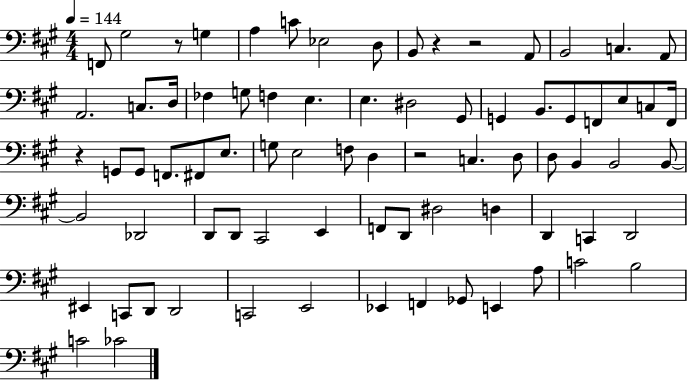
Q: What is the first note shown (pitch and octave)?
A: F2